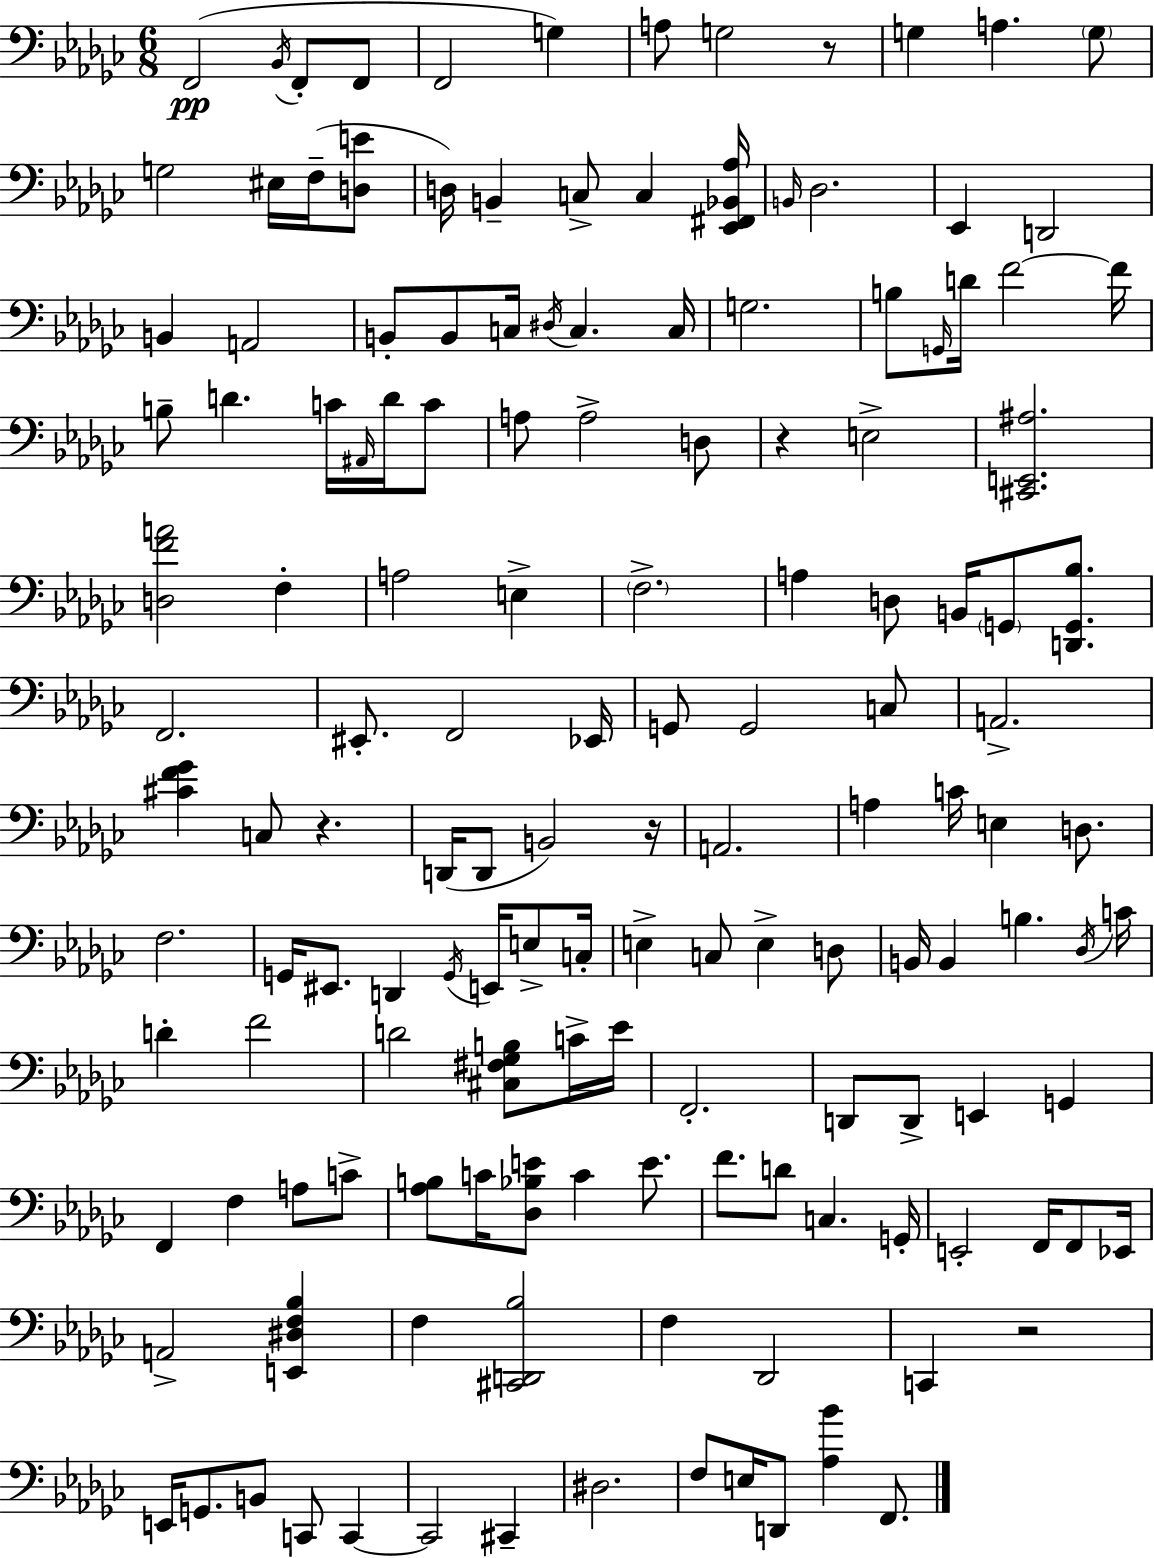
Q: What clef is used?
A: bass